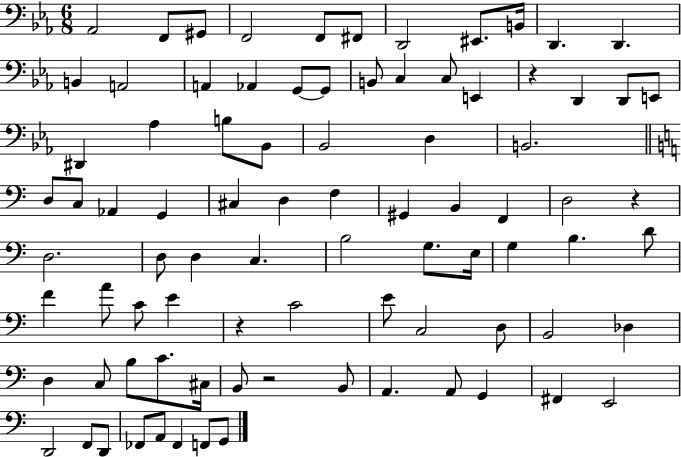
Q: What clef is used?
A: bass